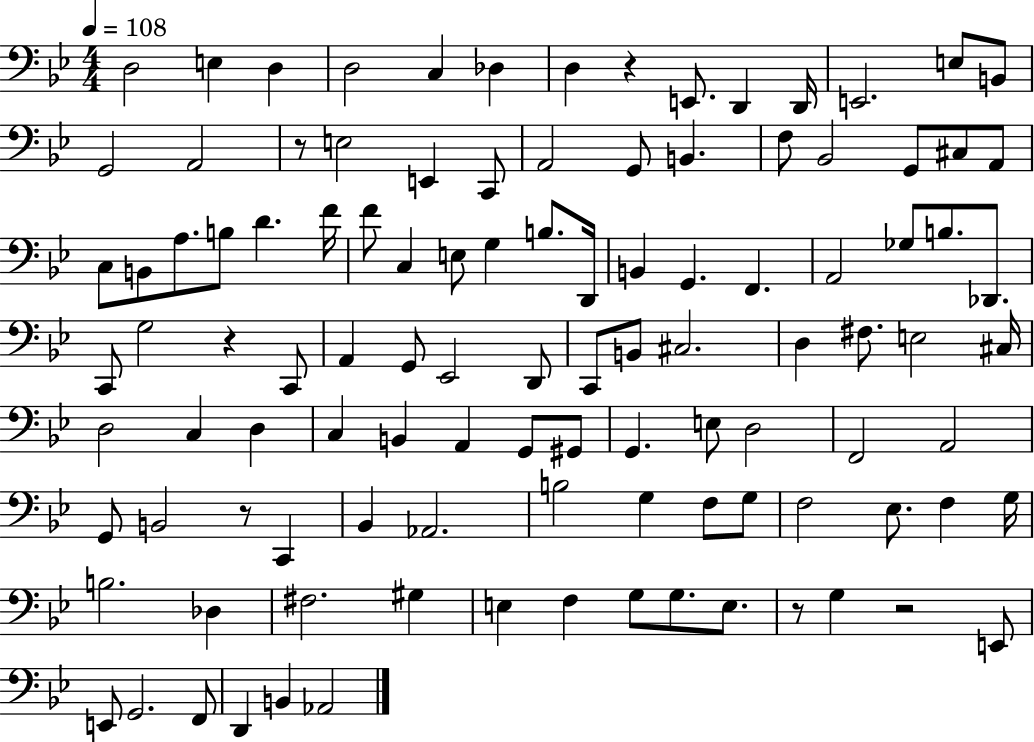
X:1
T:
M:4/4
L:1/8
Q:1/4=108
K:Bb clef=bass
D,4 =E,2 D,2 | D,4 C,2 _D,2 | D,2 z2 =E,,3/2 D,,2 D,,/2 | =E,,6 =E, =B,, |
G,,4 A,,4 | z =E,4 =E,,2 C,, | A,,4 G,, =B,,3 | F, B,,4 G,, ^C, A,, |
C, =B,, A,3/2 =B, D3 F/2 | F C,2 =E, G,2 =B,3/2 D,,/2 | =B,,2 G,,3 F,,3 | A,,4 _G, =B,3/2 _D,,3/2 |
C,, G,4 z2 C,, | A,,2 G,, E,,4 D,, | C,, =B,, ^C,6 | D,2 ^F,3/2 =E,4 ^C,/2 |
D,4 C,2 D,2 | C,2 =B,,2 A,,2 G,, ^G,, | G,,3 =E, D,4 | F,,4 A,,4 |
G,, =B,,4 z C,,2 | B,,2 _A,,6 | =B,4 G,2 F, G, | F,4 E,3/2 F,2 G,/2 |
=B,6 _D,2 | ^F,6 ^G,2 | =E,2 F,2 G, G,3/2 =E,3/2 | z G,2 z4 =E,, |
=E,, G,,6 F,, | D,,2 =B,,2 _A,,4 |]